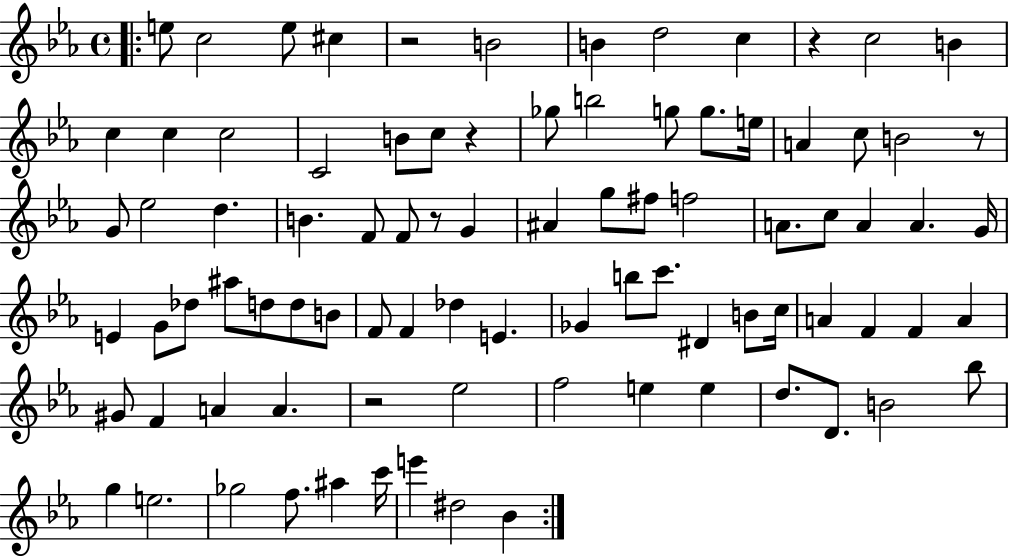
{
  \clef treble
  \time 4/4
  \defaultTimeSignature
  \key ees \major
  \repeat volta 2 { \bar ".|:" e''8 c''2 e''8 cis''4 | r2 b'2 | b'4 d''2 c''4 | r4 c''2 b'4 | \break c''4 c''4 c''2 | c'2 b'8 c''8 r4 | ges''8 b''2 g''8 g''8. e''16 | a'4 c''8 b'2 r8 | \break g'8 ees''2 d''4. | b'4. f'8 f'8 r8 g'4 | ais'4 g''8 fis''8 f''2 | a'8. c''8 a'4 a'4. g'16 | \break e'4 g'8 des''8 ais''8 d''8 d''8 b'8 | f'8 f'4 des''4 e'4. | ges'4 b''8 c'''8. dis'4 b'8 c''16 | a'4 f'4 f'4 a'4 | \break gis'8 f'4 a'4 a'4. | r2 ees''2 | f''2 e''4 e''4 | d''8. d'8. b'2 bes''8 | \break g''4 e''2. | ges''2 f''8. ais''4 c'''16 | e'''4 dis''2 bes'4 | }
}